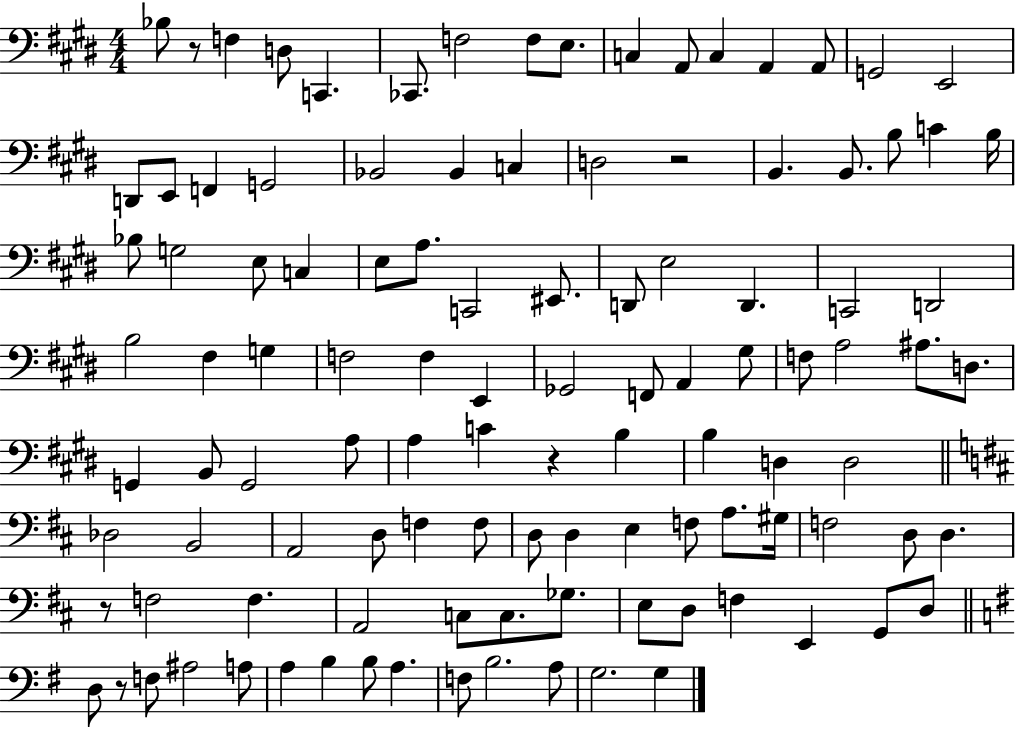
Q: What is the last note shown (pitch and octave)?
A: G3